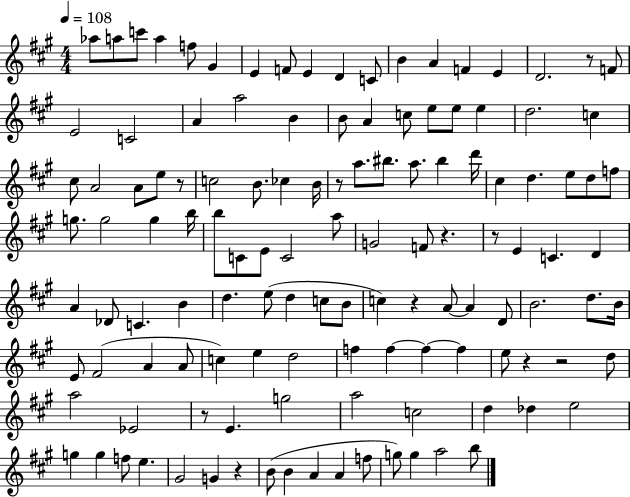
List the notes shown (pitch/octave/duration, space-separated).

Ab5/e A5/e C6/e A5/q F5/e G#4/q E4/q F4/e E4/q D4/q C4/e B4/q A4/q F4/q E4/q D4/h. R/e F4/e E4/h C4/h A4/q A5/h B4/q B4/e A4/q C5/e E5/e E5/e E5/q D5/h. C5/q C#5/e A4/h A4/e E5/e R/e C5/h B4/e. Cb5/q B4/s R/e A5/e. B#5/e. A5/e. B#5/q D6/s C#5/q D5/q. E5/e D5/e F5/e G5/e. G5/h G5/q B5/s B5/e C4/e E4/e C4/h A5/e G4/h F4/e R/q. R/e E4/q C4/q. D4/q A4/q Db4/e C4/q. B4/q D5/q. E5/e D5/q C5/e B4/e C5/q R/q A4/e A4/q D4/e B4/h. D5/e. B4/s E4/e F#4/h A4/q A4/e C5/q E5/q D5/h F5/q F5/q F5/q F5/q E5/e R/q R/h D5/e A5/h Eb4/h R/e E4/q. G5/h A5/h C5/h D5/q Db5/q E5/h G5/q G5/q F5/e E5/q. G#4/h G4/q R/q B4/e B4/q A4/q A4/q F5/e G5/e G5/q A5/h B5/e